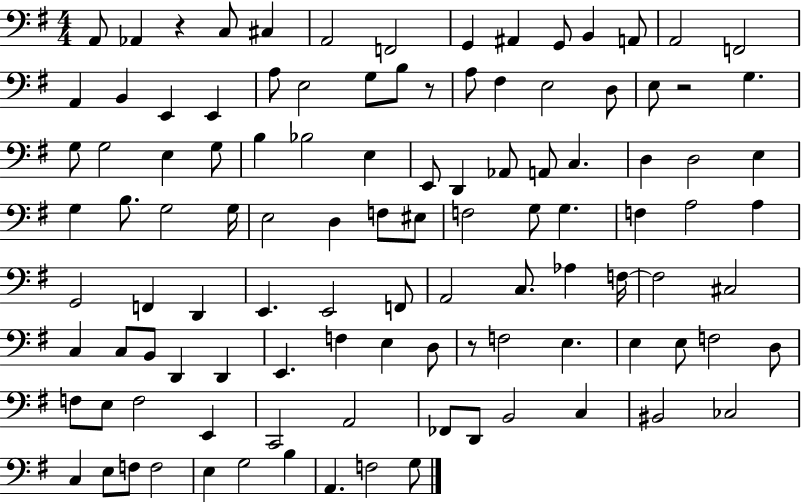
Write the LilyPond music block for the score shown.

{
  \clef bass
  \numericTimeSignature
  \time 4/4
  \key g \major
  a,8 aes,4 r4 c8 cis4 | a,2 f,2 | g,4 ais,4 g,8 b,4 a,8 | a,2 f,2 | \break a,4 b,4 e,4 e,4 | a8 e2 g8 b8 r8 | a8 fis4 e2 d8 | e8 r2 g4. | \break g8 g2 e4 g8 | b4 bes2 e4 | e,8 d,4 aes,8 a,8 c4. | d4 d2 e4 | \break g4 b8. g2 g16 | e2 d4 f8 eis8 | f2 g8 g4. | f4 a2 a4 | \break g,2 f,4 d,4 | e,4. e,2 f,8 | a,2 c8. aes4 f16~ | f2 cis2 | \break c4 c8 b,8 d,4 d,4 | e,4. f4 e4 d8 | r8 f2 e4. | e4 e8 f2 d8 | \break f8 e8 f2 e,4 | c,2 a,2 | fes,8 d,8 b,2 c4 | bis,2 ces2 | \break c4 e8 f8 f2 | e4 g2 b4 | a,4. f2 g8 | \bar "|."
}